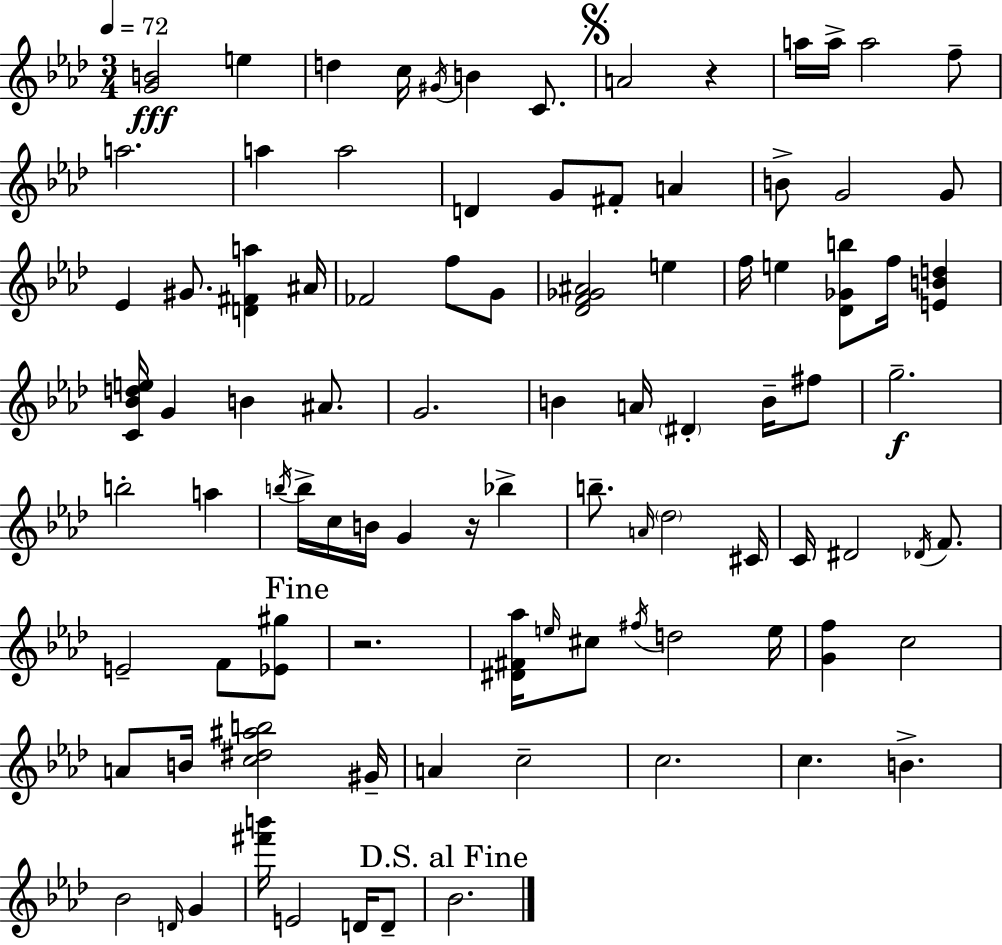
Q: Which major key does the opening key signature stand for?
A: Ab major